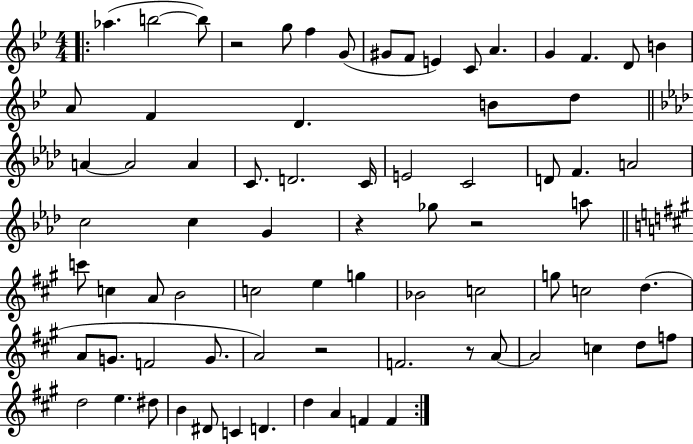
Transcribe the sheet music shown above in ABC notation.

X:1
T:
M:4/4
L:1/8
K:Bb
|: (_a3 =b4- =b) | z4 g f2 (G | ^G F =E2) C A3 | G2 F3 D =B2 |
A F2 D3 =B d ||
K:Fm
=A2- =A4 =A2 | C3/2 =D6 C/2 | =E4 C4 | =D F3 =A4 |
c4 c2 G2 | z2 _g z4 =a ||
K:A
=c' =c2 A B4 | =c4 e2 =g2 | _B4 =c4 | =g =c4 (d3 |
A =G3/2 =F4 =G3/2 | A4) z4 | =F6 z A- | A4 =c2 d =f |
d4 e3 ^d | B2 ^D =C2 =D3 | d2 A2 =F2 =F2 :|